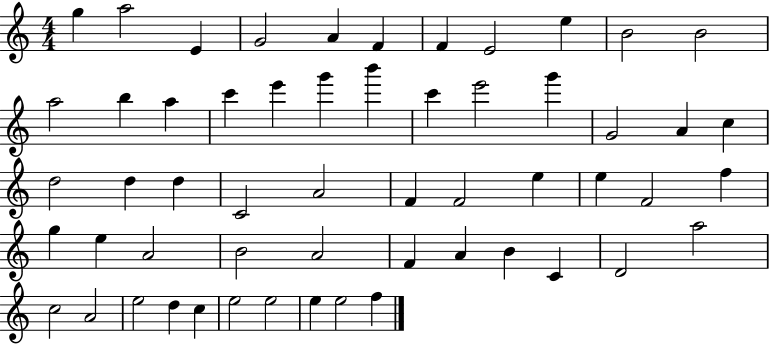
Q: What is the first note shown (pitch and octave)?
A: G5